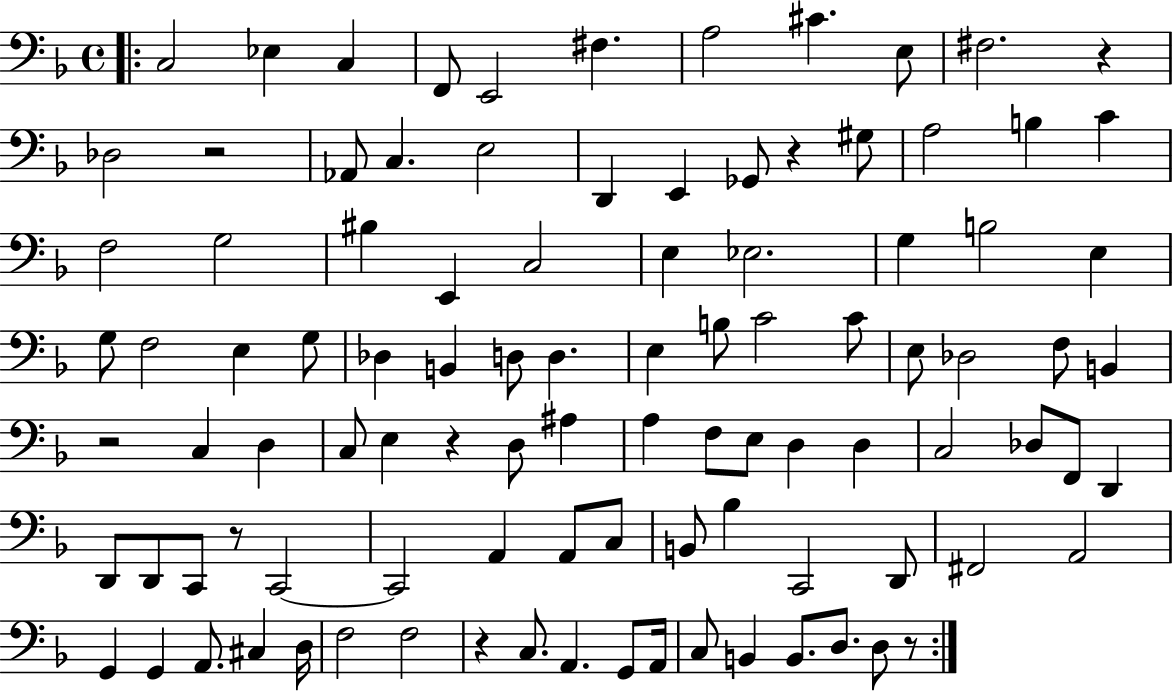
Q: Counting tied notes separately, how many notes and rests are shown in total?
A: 100